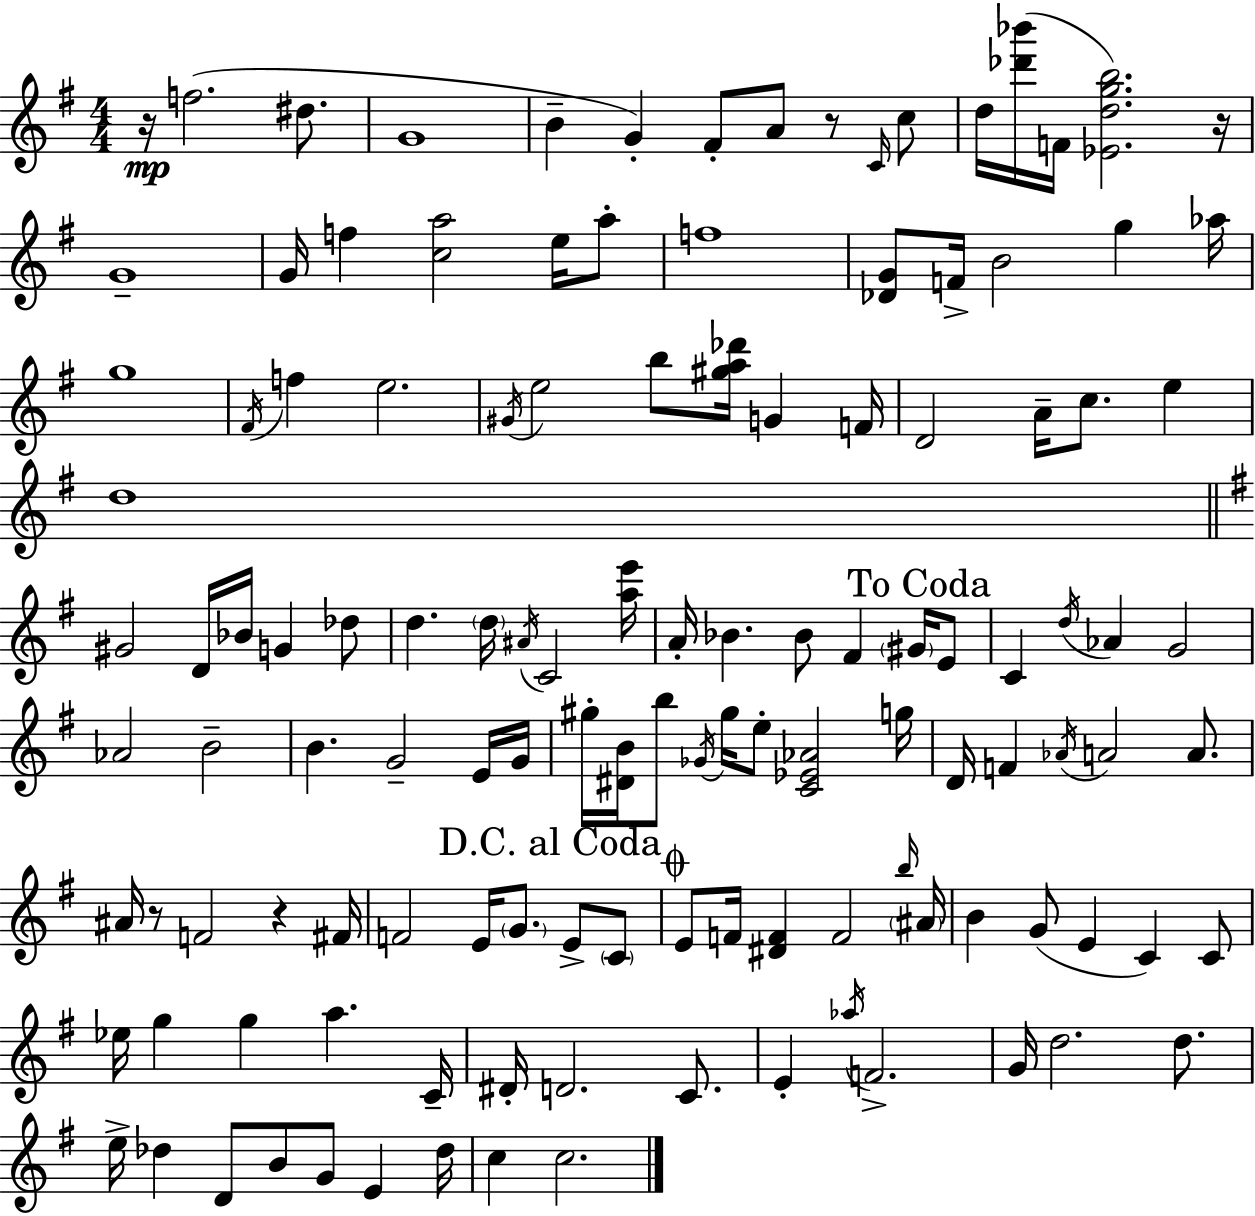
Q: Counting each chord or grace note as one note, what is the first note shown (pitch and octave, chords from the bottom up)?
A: F5